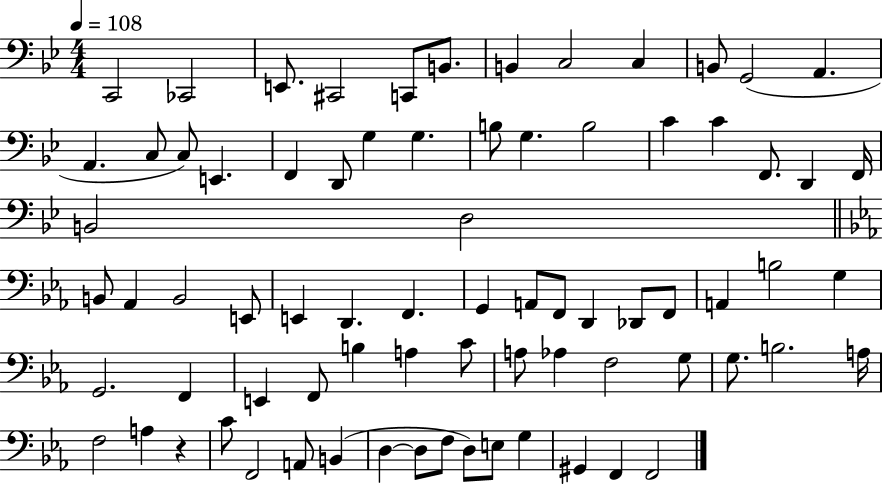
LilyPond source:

{
  \clef bass
  \numericTimeSignature
  \time 4/4
  \key bes \major
  \tempo 4 = 108
  c,2 ces,2 | e,8. cis,2 c,8 b,8. | b,4 c2 c4 | b,8 g,2( a,4. | \break a,4. c8 c8) e,4. | f,4 d,8 g4 g4. | b8 g4. b2 | c'4 c'4 f,8. d,4 f,16 | \break b,2 d2 | \bar "||" \break \key c \minor b,8 aes,4 b,2 e,8 | e,4 d,4. f,4. | g,4 a,8 f,8 d,4 des,8 f,8 | a,4 b2 g4 | \break g,2. f,4 | e,4 f,8 b4 a4 c'8 | a8 aes4 f2 g8 | g8. b2. a16 | \break f2 a4 r4 | c'8 f,2 a,8 b,4( | d4~ d8 f8 d8) e8 g4 | gis,4 f,4 f,2 | \break \bar "|."
}